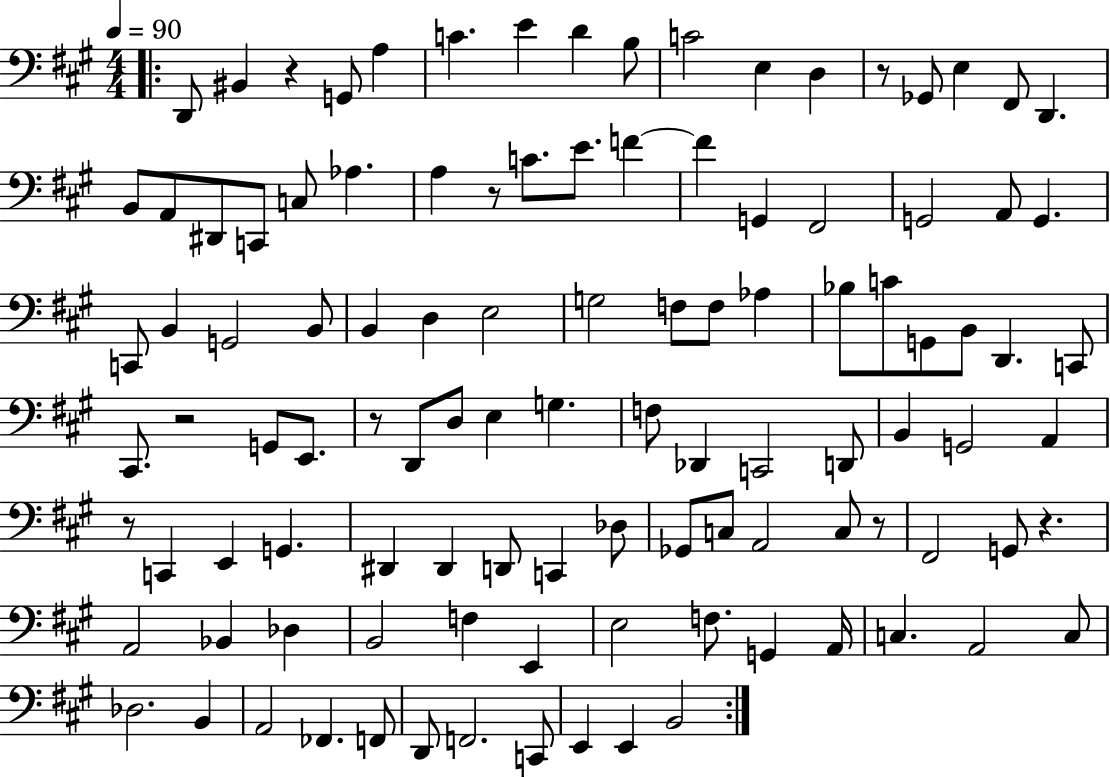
X:1
T:
M:4/4
L:1/8
Q:1/4=90
K:A clef=bass
|: D,, ^B,,2 z2 =G,, A,2 | =C3 E2 D2 B, | =C4 E,2 D,2 | z _G,, E,2 F,, D,,3 |
B,, A,, ^D,, =C,, =C, _A,3 | A,2 z =C3/2 E3/2 =F2- | =F2 =G,,2 ^F,,4 | =G,,4 A,, =G,,3 |
=C,, B,,2 =G,,4 B,, | B,,2 D,2 E,4 | =G,4 =F, =F, _A,2 | _B, =C =G,, =B,, D,,3 =C,, |
C,,3/2 z4 =G,, E,,3/2 | z D,, D, E,2 =G,3 | =F, _D,,2 =C,,4 =D,, | B,,2 =G,,4 A,,2 |
z =C,,2 E,,2 =G,,3 | ^D,,2 ^D,,2 =D,, =C,,2 _D, | _G,, =C, A,,4 =C, z | F,,4 =G,, z3 |
A,,4 _B,,2 _D,2 | B,,4 =F,2 E,,2 | E,4 =F,3/2 =G,,2 A,,/2 | =C,3 A,,4 =C, |
_D,6 B,,2 | A,,4 _F,,3 =F,, | D,, =F,,6 =C,, | E,,2 E,,2 B,,4 :|